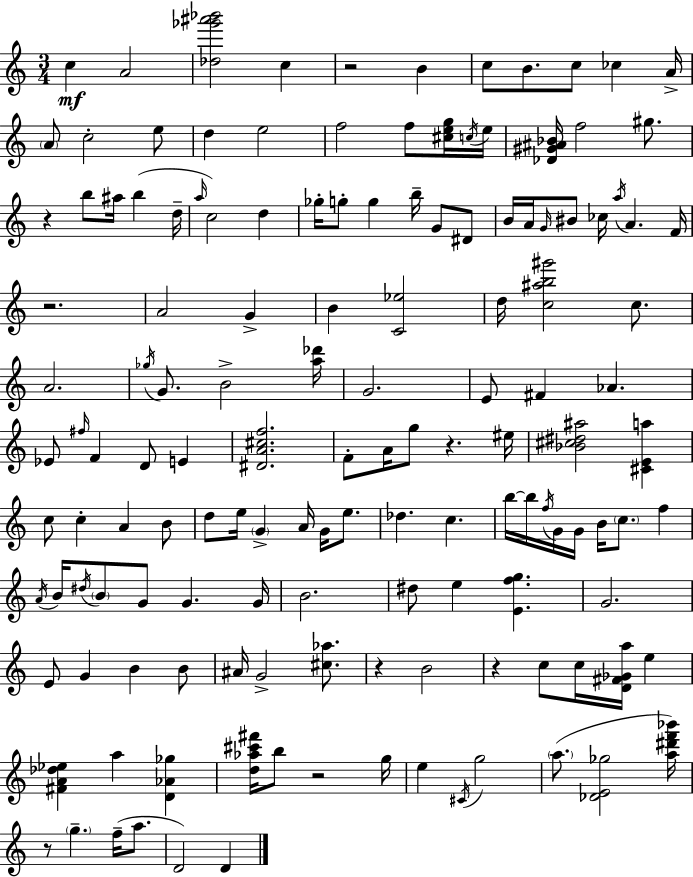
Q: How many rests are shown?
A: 8